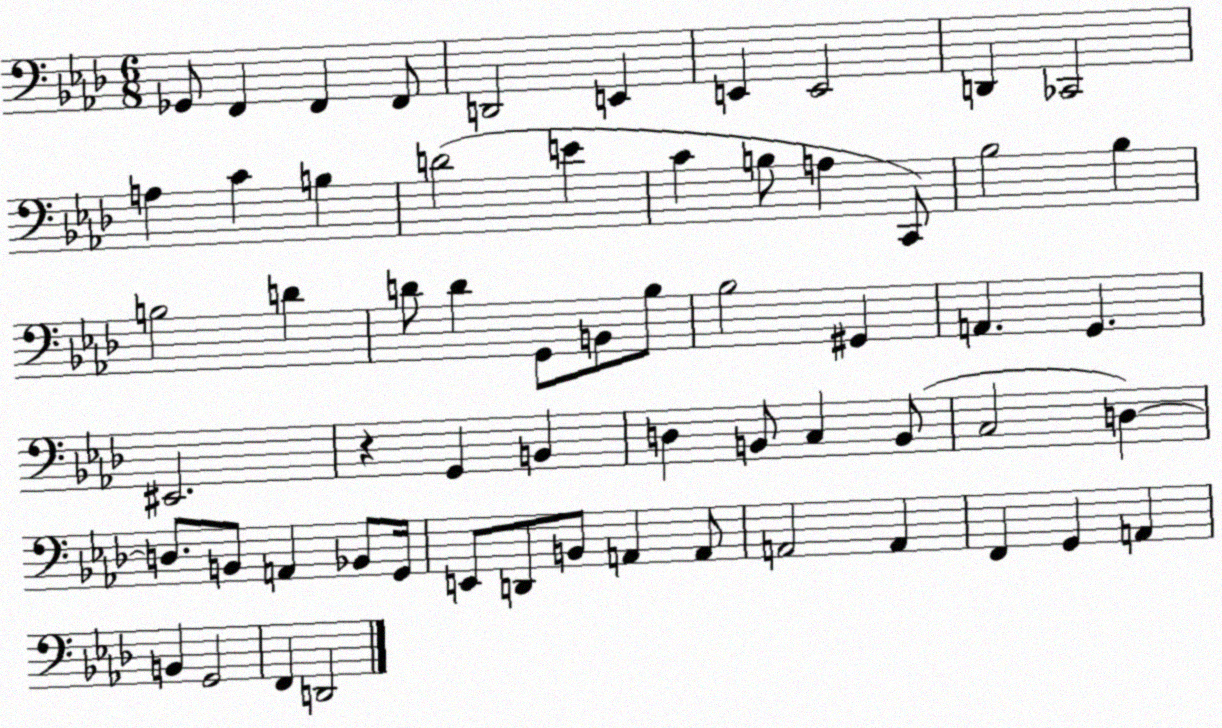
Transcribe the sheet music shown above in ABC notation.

X:1
T:
M:6/8
L:1/8
K:Ab clef=bass
_G,, F,,2 F,,2 F,, | =D,,4 =E,,2 | =E,,2 =E,,4 | =D,,2 _C,,4 |
=A,2 C2 =B,2 | (=D4 =E2 | C2 =B, =A,2 C,,) | B,4 B,2 |
=B,4 =D2 | =D =D2 G,, =B,, _B, | B,4 ^G,,2 | =A,,3 G,,3 |
^E,,6 | z2 G,,2 =B,,2 | =D,2 =B,, C,2 (=B,, | C,4 =D,2-) |
=D,3/2 =B,, =A,,2 _B,, G,,/2 | =E,, =D,, =B,, =A,,2 =A,, | =A,,4 =A,,2 | F,,2 G,,2 =A,,2 |
=B,,2 G,,4 | F,,2 =D,,4 |]